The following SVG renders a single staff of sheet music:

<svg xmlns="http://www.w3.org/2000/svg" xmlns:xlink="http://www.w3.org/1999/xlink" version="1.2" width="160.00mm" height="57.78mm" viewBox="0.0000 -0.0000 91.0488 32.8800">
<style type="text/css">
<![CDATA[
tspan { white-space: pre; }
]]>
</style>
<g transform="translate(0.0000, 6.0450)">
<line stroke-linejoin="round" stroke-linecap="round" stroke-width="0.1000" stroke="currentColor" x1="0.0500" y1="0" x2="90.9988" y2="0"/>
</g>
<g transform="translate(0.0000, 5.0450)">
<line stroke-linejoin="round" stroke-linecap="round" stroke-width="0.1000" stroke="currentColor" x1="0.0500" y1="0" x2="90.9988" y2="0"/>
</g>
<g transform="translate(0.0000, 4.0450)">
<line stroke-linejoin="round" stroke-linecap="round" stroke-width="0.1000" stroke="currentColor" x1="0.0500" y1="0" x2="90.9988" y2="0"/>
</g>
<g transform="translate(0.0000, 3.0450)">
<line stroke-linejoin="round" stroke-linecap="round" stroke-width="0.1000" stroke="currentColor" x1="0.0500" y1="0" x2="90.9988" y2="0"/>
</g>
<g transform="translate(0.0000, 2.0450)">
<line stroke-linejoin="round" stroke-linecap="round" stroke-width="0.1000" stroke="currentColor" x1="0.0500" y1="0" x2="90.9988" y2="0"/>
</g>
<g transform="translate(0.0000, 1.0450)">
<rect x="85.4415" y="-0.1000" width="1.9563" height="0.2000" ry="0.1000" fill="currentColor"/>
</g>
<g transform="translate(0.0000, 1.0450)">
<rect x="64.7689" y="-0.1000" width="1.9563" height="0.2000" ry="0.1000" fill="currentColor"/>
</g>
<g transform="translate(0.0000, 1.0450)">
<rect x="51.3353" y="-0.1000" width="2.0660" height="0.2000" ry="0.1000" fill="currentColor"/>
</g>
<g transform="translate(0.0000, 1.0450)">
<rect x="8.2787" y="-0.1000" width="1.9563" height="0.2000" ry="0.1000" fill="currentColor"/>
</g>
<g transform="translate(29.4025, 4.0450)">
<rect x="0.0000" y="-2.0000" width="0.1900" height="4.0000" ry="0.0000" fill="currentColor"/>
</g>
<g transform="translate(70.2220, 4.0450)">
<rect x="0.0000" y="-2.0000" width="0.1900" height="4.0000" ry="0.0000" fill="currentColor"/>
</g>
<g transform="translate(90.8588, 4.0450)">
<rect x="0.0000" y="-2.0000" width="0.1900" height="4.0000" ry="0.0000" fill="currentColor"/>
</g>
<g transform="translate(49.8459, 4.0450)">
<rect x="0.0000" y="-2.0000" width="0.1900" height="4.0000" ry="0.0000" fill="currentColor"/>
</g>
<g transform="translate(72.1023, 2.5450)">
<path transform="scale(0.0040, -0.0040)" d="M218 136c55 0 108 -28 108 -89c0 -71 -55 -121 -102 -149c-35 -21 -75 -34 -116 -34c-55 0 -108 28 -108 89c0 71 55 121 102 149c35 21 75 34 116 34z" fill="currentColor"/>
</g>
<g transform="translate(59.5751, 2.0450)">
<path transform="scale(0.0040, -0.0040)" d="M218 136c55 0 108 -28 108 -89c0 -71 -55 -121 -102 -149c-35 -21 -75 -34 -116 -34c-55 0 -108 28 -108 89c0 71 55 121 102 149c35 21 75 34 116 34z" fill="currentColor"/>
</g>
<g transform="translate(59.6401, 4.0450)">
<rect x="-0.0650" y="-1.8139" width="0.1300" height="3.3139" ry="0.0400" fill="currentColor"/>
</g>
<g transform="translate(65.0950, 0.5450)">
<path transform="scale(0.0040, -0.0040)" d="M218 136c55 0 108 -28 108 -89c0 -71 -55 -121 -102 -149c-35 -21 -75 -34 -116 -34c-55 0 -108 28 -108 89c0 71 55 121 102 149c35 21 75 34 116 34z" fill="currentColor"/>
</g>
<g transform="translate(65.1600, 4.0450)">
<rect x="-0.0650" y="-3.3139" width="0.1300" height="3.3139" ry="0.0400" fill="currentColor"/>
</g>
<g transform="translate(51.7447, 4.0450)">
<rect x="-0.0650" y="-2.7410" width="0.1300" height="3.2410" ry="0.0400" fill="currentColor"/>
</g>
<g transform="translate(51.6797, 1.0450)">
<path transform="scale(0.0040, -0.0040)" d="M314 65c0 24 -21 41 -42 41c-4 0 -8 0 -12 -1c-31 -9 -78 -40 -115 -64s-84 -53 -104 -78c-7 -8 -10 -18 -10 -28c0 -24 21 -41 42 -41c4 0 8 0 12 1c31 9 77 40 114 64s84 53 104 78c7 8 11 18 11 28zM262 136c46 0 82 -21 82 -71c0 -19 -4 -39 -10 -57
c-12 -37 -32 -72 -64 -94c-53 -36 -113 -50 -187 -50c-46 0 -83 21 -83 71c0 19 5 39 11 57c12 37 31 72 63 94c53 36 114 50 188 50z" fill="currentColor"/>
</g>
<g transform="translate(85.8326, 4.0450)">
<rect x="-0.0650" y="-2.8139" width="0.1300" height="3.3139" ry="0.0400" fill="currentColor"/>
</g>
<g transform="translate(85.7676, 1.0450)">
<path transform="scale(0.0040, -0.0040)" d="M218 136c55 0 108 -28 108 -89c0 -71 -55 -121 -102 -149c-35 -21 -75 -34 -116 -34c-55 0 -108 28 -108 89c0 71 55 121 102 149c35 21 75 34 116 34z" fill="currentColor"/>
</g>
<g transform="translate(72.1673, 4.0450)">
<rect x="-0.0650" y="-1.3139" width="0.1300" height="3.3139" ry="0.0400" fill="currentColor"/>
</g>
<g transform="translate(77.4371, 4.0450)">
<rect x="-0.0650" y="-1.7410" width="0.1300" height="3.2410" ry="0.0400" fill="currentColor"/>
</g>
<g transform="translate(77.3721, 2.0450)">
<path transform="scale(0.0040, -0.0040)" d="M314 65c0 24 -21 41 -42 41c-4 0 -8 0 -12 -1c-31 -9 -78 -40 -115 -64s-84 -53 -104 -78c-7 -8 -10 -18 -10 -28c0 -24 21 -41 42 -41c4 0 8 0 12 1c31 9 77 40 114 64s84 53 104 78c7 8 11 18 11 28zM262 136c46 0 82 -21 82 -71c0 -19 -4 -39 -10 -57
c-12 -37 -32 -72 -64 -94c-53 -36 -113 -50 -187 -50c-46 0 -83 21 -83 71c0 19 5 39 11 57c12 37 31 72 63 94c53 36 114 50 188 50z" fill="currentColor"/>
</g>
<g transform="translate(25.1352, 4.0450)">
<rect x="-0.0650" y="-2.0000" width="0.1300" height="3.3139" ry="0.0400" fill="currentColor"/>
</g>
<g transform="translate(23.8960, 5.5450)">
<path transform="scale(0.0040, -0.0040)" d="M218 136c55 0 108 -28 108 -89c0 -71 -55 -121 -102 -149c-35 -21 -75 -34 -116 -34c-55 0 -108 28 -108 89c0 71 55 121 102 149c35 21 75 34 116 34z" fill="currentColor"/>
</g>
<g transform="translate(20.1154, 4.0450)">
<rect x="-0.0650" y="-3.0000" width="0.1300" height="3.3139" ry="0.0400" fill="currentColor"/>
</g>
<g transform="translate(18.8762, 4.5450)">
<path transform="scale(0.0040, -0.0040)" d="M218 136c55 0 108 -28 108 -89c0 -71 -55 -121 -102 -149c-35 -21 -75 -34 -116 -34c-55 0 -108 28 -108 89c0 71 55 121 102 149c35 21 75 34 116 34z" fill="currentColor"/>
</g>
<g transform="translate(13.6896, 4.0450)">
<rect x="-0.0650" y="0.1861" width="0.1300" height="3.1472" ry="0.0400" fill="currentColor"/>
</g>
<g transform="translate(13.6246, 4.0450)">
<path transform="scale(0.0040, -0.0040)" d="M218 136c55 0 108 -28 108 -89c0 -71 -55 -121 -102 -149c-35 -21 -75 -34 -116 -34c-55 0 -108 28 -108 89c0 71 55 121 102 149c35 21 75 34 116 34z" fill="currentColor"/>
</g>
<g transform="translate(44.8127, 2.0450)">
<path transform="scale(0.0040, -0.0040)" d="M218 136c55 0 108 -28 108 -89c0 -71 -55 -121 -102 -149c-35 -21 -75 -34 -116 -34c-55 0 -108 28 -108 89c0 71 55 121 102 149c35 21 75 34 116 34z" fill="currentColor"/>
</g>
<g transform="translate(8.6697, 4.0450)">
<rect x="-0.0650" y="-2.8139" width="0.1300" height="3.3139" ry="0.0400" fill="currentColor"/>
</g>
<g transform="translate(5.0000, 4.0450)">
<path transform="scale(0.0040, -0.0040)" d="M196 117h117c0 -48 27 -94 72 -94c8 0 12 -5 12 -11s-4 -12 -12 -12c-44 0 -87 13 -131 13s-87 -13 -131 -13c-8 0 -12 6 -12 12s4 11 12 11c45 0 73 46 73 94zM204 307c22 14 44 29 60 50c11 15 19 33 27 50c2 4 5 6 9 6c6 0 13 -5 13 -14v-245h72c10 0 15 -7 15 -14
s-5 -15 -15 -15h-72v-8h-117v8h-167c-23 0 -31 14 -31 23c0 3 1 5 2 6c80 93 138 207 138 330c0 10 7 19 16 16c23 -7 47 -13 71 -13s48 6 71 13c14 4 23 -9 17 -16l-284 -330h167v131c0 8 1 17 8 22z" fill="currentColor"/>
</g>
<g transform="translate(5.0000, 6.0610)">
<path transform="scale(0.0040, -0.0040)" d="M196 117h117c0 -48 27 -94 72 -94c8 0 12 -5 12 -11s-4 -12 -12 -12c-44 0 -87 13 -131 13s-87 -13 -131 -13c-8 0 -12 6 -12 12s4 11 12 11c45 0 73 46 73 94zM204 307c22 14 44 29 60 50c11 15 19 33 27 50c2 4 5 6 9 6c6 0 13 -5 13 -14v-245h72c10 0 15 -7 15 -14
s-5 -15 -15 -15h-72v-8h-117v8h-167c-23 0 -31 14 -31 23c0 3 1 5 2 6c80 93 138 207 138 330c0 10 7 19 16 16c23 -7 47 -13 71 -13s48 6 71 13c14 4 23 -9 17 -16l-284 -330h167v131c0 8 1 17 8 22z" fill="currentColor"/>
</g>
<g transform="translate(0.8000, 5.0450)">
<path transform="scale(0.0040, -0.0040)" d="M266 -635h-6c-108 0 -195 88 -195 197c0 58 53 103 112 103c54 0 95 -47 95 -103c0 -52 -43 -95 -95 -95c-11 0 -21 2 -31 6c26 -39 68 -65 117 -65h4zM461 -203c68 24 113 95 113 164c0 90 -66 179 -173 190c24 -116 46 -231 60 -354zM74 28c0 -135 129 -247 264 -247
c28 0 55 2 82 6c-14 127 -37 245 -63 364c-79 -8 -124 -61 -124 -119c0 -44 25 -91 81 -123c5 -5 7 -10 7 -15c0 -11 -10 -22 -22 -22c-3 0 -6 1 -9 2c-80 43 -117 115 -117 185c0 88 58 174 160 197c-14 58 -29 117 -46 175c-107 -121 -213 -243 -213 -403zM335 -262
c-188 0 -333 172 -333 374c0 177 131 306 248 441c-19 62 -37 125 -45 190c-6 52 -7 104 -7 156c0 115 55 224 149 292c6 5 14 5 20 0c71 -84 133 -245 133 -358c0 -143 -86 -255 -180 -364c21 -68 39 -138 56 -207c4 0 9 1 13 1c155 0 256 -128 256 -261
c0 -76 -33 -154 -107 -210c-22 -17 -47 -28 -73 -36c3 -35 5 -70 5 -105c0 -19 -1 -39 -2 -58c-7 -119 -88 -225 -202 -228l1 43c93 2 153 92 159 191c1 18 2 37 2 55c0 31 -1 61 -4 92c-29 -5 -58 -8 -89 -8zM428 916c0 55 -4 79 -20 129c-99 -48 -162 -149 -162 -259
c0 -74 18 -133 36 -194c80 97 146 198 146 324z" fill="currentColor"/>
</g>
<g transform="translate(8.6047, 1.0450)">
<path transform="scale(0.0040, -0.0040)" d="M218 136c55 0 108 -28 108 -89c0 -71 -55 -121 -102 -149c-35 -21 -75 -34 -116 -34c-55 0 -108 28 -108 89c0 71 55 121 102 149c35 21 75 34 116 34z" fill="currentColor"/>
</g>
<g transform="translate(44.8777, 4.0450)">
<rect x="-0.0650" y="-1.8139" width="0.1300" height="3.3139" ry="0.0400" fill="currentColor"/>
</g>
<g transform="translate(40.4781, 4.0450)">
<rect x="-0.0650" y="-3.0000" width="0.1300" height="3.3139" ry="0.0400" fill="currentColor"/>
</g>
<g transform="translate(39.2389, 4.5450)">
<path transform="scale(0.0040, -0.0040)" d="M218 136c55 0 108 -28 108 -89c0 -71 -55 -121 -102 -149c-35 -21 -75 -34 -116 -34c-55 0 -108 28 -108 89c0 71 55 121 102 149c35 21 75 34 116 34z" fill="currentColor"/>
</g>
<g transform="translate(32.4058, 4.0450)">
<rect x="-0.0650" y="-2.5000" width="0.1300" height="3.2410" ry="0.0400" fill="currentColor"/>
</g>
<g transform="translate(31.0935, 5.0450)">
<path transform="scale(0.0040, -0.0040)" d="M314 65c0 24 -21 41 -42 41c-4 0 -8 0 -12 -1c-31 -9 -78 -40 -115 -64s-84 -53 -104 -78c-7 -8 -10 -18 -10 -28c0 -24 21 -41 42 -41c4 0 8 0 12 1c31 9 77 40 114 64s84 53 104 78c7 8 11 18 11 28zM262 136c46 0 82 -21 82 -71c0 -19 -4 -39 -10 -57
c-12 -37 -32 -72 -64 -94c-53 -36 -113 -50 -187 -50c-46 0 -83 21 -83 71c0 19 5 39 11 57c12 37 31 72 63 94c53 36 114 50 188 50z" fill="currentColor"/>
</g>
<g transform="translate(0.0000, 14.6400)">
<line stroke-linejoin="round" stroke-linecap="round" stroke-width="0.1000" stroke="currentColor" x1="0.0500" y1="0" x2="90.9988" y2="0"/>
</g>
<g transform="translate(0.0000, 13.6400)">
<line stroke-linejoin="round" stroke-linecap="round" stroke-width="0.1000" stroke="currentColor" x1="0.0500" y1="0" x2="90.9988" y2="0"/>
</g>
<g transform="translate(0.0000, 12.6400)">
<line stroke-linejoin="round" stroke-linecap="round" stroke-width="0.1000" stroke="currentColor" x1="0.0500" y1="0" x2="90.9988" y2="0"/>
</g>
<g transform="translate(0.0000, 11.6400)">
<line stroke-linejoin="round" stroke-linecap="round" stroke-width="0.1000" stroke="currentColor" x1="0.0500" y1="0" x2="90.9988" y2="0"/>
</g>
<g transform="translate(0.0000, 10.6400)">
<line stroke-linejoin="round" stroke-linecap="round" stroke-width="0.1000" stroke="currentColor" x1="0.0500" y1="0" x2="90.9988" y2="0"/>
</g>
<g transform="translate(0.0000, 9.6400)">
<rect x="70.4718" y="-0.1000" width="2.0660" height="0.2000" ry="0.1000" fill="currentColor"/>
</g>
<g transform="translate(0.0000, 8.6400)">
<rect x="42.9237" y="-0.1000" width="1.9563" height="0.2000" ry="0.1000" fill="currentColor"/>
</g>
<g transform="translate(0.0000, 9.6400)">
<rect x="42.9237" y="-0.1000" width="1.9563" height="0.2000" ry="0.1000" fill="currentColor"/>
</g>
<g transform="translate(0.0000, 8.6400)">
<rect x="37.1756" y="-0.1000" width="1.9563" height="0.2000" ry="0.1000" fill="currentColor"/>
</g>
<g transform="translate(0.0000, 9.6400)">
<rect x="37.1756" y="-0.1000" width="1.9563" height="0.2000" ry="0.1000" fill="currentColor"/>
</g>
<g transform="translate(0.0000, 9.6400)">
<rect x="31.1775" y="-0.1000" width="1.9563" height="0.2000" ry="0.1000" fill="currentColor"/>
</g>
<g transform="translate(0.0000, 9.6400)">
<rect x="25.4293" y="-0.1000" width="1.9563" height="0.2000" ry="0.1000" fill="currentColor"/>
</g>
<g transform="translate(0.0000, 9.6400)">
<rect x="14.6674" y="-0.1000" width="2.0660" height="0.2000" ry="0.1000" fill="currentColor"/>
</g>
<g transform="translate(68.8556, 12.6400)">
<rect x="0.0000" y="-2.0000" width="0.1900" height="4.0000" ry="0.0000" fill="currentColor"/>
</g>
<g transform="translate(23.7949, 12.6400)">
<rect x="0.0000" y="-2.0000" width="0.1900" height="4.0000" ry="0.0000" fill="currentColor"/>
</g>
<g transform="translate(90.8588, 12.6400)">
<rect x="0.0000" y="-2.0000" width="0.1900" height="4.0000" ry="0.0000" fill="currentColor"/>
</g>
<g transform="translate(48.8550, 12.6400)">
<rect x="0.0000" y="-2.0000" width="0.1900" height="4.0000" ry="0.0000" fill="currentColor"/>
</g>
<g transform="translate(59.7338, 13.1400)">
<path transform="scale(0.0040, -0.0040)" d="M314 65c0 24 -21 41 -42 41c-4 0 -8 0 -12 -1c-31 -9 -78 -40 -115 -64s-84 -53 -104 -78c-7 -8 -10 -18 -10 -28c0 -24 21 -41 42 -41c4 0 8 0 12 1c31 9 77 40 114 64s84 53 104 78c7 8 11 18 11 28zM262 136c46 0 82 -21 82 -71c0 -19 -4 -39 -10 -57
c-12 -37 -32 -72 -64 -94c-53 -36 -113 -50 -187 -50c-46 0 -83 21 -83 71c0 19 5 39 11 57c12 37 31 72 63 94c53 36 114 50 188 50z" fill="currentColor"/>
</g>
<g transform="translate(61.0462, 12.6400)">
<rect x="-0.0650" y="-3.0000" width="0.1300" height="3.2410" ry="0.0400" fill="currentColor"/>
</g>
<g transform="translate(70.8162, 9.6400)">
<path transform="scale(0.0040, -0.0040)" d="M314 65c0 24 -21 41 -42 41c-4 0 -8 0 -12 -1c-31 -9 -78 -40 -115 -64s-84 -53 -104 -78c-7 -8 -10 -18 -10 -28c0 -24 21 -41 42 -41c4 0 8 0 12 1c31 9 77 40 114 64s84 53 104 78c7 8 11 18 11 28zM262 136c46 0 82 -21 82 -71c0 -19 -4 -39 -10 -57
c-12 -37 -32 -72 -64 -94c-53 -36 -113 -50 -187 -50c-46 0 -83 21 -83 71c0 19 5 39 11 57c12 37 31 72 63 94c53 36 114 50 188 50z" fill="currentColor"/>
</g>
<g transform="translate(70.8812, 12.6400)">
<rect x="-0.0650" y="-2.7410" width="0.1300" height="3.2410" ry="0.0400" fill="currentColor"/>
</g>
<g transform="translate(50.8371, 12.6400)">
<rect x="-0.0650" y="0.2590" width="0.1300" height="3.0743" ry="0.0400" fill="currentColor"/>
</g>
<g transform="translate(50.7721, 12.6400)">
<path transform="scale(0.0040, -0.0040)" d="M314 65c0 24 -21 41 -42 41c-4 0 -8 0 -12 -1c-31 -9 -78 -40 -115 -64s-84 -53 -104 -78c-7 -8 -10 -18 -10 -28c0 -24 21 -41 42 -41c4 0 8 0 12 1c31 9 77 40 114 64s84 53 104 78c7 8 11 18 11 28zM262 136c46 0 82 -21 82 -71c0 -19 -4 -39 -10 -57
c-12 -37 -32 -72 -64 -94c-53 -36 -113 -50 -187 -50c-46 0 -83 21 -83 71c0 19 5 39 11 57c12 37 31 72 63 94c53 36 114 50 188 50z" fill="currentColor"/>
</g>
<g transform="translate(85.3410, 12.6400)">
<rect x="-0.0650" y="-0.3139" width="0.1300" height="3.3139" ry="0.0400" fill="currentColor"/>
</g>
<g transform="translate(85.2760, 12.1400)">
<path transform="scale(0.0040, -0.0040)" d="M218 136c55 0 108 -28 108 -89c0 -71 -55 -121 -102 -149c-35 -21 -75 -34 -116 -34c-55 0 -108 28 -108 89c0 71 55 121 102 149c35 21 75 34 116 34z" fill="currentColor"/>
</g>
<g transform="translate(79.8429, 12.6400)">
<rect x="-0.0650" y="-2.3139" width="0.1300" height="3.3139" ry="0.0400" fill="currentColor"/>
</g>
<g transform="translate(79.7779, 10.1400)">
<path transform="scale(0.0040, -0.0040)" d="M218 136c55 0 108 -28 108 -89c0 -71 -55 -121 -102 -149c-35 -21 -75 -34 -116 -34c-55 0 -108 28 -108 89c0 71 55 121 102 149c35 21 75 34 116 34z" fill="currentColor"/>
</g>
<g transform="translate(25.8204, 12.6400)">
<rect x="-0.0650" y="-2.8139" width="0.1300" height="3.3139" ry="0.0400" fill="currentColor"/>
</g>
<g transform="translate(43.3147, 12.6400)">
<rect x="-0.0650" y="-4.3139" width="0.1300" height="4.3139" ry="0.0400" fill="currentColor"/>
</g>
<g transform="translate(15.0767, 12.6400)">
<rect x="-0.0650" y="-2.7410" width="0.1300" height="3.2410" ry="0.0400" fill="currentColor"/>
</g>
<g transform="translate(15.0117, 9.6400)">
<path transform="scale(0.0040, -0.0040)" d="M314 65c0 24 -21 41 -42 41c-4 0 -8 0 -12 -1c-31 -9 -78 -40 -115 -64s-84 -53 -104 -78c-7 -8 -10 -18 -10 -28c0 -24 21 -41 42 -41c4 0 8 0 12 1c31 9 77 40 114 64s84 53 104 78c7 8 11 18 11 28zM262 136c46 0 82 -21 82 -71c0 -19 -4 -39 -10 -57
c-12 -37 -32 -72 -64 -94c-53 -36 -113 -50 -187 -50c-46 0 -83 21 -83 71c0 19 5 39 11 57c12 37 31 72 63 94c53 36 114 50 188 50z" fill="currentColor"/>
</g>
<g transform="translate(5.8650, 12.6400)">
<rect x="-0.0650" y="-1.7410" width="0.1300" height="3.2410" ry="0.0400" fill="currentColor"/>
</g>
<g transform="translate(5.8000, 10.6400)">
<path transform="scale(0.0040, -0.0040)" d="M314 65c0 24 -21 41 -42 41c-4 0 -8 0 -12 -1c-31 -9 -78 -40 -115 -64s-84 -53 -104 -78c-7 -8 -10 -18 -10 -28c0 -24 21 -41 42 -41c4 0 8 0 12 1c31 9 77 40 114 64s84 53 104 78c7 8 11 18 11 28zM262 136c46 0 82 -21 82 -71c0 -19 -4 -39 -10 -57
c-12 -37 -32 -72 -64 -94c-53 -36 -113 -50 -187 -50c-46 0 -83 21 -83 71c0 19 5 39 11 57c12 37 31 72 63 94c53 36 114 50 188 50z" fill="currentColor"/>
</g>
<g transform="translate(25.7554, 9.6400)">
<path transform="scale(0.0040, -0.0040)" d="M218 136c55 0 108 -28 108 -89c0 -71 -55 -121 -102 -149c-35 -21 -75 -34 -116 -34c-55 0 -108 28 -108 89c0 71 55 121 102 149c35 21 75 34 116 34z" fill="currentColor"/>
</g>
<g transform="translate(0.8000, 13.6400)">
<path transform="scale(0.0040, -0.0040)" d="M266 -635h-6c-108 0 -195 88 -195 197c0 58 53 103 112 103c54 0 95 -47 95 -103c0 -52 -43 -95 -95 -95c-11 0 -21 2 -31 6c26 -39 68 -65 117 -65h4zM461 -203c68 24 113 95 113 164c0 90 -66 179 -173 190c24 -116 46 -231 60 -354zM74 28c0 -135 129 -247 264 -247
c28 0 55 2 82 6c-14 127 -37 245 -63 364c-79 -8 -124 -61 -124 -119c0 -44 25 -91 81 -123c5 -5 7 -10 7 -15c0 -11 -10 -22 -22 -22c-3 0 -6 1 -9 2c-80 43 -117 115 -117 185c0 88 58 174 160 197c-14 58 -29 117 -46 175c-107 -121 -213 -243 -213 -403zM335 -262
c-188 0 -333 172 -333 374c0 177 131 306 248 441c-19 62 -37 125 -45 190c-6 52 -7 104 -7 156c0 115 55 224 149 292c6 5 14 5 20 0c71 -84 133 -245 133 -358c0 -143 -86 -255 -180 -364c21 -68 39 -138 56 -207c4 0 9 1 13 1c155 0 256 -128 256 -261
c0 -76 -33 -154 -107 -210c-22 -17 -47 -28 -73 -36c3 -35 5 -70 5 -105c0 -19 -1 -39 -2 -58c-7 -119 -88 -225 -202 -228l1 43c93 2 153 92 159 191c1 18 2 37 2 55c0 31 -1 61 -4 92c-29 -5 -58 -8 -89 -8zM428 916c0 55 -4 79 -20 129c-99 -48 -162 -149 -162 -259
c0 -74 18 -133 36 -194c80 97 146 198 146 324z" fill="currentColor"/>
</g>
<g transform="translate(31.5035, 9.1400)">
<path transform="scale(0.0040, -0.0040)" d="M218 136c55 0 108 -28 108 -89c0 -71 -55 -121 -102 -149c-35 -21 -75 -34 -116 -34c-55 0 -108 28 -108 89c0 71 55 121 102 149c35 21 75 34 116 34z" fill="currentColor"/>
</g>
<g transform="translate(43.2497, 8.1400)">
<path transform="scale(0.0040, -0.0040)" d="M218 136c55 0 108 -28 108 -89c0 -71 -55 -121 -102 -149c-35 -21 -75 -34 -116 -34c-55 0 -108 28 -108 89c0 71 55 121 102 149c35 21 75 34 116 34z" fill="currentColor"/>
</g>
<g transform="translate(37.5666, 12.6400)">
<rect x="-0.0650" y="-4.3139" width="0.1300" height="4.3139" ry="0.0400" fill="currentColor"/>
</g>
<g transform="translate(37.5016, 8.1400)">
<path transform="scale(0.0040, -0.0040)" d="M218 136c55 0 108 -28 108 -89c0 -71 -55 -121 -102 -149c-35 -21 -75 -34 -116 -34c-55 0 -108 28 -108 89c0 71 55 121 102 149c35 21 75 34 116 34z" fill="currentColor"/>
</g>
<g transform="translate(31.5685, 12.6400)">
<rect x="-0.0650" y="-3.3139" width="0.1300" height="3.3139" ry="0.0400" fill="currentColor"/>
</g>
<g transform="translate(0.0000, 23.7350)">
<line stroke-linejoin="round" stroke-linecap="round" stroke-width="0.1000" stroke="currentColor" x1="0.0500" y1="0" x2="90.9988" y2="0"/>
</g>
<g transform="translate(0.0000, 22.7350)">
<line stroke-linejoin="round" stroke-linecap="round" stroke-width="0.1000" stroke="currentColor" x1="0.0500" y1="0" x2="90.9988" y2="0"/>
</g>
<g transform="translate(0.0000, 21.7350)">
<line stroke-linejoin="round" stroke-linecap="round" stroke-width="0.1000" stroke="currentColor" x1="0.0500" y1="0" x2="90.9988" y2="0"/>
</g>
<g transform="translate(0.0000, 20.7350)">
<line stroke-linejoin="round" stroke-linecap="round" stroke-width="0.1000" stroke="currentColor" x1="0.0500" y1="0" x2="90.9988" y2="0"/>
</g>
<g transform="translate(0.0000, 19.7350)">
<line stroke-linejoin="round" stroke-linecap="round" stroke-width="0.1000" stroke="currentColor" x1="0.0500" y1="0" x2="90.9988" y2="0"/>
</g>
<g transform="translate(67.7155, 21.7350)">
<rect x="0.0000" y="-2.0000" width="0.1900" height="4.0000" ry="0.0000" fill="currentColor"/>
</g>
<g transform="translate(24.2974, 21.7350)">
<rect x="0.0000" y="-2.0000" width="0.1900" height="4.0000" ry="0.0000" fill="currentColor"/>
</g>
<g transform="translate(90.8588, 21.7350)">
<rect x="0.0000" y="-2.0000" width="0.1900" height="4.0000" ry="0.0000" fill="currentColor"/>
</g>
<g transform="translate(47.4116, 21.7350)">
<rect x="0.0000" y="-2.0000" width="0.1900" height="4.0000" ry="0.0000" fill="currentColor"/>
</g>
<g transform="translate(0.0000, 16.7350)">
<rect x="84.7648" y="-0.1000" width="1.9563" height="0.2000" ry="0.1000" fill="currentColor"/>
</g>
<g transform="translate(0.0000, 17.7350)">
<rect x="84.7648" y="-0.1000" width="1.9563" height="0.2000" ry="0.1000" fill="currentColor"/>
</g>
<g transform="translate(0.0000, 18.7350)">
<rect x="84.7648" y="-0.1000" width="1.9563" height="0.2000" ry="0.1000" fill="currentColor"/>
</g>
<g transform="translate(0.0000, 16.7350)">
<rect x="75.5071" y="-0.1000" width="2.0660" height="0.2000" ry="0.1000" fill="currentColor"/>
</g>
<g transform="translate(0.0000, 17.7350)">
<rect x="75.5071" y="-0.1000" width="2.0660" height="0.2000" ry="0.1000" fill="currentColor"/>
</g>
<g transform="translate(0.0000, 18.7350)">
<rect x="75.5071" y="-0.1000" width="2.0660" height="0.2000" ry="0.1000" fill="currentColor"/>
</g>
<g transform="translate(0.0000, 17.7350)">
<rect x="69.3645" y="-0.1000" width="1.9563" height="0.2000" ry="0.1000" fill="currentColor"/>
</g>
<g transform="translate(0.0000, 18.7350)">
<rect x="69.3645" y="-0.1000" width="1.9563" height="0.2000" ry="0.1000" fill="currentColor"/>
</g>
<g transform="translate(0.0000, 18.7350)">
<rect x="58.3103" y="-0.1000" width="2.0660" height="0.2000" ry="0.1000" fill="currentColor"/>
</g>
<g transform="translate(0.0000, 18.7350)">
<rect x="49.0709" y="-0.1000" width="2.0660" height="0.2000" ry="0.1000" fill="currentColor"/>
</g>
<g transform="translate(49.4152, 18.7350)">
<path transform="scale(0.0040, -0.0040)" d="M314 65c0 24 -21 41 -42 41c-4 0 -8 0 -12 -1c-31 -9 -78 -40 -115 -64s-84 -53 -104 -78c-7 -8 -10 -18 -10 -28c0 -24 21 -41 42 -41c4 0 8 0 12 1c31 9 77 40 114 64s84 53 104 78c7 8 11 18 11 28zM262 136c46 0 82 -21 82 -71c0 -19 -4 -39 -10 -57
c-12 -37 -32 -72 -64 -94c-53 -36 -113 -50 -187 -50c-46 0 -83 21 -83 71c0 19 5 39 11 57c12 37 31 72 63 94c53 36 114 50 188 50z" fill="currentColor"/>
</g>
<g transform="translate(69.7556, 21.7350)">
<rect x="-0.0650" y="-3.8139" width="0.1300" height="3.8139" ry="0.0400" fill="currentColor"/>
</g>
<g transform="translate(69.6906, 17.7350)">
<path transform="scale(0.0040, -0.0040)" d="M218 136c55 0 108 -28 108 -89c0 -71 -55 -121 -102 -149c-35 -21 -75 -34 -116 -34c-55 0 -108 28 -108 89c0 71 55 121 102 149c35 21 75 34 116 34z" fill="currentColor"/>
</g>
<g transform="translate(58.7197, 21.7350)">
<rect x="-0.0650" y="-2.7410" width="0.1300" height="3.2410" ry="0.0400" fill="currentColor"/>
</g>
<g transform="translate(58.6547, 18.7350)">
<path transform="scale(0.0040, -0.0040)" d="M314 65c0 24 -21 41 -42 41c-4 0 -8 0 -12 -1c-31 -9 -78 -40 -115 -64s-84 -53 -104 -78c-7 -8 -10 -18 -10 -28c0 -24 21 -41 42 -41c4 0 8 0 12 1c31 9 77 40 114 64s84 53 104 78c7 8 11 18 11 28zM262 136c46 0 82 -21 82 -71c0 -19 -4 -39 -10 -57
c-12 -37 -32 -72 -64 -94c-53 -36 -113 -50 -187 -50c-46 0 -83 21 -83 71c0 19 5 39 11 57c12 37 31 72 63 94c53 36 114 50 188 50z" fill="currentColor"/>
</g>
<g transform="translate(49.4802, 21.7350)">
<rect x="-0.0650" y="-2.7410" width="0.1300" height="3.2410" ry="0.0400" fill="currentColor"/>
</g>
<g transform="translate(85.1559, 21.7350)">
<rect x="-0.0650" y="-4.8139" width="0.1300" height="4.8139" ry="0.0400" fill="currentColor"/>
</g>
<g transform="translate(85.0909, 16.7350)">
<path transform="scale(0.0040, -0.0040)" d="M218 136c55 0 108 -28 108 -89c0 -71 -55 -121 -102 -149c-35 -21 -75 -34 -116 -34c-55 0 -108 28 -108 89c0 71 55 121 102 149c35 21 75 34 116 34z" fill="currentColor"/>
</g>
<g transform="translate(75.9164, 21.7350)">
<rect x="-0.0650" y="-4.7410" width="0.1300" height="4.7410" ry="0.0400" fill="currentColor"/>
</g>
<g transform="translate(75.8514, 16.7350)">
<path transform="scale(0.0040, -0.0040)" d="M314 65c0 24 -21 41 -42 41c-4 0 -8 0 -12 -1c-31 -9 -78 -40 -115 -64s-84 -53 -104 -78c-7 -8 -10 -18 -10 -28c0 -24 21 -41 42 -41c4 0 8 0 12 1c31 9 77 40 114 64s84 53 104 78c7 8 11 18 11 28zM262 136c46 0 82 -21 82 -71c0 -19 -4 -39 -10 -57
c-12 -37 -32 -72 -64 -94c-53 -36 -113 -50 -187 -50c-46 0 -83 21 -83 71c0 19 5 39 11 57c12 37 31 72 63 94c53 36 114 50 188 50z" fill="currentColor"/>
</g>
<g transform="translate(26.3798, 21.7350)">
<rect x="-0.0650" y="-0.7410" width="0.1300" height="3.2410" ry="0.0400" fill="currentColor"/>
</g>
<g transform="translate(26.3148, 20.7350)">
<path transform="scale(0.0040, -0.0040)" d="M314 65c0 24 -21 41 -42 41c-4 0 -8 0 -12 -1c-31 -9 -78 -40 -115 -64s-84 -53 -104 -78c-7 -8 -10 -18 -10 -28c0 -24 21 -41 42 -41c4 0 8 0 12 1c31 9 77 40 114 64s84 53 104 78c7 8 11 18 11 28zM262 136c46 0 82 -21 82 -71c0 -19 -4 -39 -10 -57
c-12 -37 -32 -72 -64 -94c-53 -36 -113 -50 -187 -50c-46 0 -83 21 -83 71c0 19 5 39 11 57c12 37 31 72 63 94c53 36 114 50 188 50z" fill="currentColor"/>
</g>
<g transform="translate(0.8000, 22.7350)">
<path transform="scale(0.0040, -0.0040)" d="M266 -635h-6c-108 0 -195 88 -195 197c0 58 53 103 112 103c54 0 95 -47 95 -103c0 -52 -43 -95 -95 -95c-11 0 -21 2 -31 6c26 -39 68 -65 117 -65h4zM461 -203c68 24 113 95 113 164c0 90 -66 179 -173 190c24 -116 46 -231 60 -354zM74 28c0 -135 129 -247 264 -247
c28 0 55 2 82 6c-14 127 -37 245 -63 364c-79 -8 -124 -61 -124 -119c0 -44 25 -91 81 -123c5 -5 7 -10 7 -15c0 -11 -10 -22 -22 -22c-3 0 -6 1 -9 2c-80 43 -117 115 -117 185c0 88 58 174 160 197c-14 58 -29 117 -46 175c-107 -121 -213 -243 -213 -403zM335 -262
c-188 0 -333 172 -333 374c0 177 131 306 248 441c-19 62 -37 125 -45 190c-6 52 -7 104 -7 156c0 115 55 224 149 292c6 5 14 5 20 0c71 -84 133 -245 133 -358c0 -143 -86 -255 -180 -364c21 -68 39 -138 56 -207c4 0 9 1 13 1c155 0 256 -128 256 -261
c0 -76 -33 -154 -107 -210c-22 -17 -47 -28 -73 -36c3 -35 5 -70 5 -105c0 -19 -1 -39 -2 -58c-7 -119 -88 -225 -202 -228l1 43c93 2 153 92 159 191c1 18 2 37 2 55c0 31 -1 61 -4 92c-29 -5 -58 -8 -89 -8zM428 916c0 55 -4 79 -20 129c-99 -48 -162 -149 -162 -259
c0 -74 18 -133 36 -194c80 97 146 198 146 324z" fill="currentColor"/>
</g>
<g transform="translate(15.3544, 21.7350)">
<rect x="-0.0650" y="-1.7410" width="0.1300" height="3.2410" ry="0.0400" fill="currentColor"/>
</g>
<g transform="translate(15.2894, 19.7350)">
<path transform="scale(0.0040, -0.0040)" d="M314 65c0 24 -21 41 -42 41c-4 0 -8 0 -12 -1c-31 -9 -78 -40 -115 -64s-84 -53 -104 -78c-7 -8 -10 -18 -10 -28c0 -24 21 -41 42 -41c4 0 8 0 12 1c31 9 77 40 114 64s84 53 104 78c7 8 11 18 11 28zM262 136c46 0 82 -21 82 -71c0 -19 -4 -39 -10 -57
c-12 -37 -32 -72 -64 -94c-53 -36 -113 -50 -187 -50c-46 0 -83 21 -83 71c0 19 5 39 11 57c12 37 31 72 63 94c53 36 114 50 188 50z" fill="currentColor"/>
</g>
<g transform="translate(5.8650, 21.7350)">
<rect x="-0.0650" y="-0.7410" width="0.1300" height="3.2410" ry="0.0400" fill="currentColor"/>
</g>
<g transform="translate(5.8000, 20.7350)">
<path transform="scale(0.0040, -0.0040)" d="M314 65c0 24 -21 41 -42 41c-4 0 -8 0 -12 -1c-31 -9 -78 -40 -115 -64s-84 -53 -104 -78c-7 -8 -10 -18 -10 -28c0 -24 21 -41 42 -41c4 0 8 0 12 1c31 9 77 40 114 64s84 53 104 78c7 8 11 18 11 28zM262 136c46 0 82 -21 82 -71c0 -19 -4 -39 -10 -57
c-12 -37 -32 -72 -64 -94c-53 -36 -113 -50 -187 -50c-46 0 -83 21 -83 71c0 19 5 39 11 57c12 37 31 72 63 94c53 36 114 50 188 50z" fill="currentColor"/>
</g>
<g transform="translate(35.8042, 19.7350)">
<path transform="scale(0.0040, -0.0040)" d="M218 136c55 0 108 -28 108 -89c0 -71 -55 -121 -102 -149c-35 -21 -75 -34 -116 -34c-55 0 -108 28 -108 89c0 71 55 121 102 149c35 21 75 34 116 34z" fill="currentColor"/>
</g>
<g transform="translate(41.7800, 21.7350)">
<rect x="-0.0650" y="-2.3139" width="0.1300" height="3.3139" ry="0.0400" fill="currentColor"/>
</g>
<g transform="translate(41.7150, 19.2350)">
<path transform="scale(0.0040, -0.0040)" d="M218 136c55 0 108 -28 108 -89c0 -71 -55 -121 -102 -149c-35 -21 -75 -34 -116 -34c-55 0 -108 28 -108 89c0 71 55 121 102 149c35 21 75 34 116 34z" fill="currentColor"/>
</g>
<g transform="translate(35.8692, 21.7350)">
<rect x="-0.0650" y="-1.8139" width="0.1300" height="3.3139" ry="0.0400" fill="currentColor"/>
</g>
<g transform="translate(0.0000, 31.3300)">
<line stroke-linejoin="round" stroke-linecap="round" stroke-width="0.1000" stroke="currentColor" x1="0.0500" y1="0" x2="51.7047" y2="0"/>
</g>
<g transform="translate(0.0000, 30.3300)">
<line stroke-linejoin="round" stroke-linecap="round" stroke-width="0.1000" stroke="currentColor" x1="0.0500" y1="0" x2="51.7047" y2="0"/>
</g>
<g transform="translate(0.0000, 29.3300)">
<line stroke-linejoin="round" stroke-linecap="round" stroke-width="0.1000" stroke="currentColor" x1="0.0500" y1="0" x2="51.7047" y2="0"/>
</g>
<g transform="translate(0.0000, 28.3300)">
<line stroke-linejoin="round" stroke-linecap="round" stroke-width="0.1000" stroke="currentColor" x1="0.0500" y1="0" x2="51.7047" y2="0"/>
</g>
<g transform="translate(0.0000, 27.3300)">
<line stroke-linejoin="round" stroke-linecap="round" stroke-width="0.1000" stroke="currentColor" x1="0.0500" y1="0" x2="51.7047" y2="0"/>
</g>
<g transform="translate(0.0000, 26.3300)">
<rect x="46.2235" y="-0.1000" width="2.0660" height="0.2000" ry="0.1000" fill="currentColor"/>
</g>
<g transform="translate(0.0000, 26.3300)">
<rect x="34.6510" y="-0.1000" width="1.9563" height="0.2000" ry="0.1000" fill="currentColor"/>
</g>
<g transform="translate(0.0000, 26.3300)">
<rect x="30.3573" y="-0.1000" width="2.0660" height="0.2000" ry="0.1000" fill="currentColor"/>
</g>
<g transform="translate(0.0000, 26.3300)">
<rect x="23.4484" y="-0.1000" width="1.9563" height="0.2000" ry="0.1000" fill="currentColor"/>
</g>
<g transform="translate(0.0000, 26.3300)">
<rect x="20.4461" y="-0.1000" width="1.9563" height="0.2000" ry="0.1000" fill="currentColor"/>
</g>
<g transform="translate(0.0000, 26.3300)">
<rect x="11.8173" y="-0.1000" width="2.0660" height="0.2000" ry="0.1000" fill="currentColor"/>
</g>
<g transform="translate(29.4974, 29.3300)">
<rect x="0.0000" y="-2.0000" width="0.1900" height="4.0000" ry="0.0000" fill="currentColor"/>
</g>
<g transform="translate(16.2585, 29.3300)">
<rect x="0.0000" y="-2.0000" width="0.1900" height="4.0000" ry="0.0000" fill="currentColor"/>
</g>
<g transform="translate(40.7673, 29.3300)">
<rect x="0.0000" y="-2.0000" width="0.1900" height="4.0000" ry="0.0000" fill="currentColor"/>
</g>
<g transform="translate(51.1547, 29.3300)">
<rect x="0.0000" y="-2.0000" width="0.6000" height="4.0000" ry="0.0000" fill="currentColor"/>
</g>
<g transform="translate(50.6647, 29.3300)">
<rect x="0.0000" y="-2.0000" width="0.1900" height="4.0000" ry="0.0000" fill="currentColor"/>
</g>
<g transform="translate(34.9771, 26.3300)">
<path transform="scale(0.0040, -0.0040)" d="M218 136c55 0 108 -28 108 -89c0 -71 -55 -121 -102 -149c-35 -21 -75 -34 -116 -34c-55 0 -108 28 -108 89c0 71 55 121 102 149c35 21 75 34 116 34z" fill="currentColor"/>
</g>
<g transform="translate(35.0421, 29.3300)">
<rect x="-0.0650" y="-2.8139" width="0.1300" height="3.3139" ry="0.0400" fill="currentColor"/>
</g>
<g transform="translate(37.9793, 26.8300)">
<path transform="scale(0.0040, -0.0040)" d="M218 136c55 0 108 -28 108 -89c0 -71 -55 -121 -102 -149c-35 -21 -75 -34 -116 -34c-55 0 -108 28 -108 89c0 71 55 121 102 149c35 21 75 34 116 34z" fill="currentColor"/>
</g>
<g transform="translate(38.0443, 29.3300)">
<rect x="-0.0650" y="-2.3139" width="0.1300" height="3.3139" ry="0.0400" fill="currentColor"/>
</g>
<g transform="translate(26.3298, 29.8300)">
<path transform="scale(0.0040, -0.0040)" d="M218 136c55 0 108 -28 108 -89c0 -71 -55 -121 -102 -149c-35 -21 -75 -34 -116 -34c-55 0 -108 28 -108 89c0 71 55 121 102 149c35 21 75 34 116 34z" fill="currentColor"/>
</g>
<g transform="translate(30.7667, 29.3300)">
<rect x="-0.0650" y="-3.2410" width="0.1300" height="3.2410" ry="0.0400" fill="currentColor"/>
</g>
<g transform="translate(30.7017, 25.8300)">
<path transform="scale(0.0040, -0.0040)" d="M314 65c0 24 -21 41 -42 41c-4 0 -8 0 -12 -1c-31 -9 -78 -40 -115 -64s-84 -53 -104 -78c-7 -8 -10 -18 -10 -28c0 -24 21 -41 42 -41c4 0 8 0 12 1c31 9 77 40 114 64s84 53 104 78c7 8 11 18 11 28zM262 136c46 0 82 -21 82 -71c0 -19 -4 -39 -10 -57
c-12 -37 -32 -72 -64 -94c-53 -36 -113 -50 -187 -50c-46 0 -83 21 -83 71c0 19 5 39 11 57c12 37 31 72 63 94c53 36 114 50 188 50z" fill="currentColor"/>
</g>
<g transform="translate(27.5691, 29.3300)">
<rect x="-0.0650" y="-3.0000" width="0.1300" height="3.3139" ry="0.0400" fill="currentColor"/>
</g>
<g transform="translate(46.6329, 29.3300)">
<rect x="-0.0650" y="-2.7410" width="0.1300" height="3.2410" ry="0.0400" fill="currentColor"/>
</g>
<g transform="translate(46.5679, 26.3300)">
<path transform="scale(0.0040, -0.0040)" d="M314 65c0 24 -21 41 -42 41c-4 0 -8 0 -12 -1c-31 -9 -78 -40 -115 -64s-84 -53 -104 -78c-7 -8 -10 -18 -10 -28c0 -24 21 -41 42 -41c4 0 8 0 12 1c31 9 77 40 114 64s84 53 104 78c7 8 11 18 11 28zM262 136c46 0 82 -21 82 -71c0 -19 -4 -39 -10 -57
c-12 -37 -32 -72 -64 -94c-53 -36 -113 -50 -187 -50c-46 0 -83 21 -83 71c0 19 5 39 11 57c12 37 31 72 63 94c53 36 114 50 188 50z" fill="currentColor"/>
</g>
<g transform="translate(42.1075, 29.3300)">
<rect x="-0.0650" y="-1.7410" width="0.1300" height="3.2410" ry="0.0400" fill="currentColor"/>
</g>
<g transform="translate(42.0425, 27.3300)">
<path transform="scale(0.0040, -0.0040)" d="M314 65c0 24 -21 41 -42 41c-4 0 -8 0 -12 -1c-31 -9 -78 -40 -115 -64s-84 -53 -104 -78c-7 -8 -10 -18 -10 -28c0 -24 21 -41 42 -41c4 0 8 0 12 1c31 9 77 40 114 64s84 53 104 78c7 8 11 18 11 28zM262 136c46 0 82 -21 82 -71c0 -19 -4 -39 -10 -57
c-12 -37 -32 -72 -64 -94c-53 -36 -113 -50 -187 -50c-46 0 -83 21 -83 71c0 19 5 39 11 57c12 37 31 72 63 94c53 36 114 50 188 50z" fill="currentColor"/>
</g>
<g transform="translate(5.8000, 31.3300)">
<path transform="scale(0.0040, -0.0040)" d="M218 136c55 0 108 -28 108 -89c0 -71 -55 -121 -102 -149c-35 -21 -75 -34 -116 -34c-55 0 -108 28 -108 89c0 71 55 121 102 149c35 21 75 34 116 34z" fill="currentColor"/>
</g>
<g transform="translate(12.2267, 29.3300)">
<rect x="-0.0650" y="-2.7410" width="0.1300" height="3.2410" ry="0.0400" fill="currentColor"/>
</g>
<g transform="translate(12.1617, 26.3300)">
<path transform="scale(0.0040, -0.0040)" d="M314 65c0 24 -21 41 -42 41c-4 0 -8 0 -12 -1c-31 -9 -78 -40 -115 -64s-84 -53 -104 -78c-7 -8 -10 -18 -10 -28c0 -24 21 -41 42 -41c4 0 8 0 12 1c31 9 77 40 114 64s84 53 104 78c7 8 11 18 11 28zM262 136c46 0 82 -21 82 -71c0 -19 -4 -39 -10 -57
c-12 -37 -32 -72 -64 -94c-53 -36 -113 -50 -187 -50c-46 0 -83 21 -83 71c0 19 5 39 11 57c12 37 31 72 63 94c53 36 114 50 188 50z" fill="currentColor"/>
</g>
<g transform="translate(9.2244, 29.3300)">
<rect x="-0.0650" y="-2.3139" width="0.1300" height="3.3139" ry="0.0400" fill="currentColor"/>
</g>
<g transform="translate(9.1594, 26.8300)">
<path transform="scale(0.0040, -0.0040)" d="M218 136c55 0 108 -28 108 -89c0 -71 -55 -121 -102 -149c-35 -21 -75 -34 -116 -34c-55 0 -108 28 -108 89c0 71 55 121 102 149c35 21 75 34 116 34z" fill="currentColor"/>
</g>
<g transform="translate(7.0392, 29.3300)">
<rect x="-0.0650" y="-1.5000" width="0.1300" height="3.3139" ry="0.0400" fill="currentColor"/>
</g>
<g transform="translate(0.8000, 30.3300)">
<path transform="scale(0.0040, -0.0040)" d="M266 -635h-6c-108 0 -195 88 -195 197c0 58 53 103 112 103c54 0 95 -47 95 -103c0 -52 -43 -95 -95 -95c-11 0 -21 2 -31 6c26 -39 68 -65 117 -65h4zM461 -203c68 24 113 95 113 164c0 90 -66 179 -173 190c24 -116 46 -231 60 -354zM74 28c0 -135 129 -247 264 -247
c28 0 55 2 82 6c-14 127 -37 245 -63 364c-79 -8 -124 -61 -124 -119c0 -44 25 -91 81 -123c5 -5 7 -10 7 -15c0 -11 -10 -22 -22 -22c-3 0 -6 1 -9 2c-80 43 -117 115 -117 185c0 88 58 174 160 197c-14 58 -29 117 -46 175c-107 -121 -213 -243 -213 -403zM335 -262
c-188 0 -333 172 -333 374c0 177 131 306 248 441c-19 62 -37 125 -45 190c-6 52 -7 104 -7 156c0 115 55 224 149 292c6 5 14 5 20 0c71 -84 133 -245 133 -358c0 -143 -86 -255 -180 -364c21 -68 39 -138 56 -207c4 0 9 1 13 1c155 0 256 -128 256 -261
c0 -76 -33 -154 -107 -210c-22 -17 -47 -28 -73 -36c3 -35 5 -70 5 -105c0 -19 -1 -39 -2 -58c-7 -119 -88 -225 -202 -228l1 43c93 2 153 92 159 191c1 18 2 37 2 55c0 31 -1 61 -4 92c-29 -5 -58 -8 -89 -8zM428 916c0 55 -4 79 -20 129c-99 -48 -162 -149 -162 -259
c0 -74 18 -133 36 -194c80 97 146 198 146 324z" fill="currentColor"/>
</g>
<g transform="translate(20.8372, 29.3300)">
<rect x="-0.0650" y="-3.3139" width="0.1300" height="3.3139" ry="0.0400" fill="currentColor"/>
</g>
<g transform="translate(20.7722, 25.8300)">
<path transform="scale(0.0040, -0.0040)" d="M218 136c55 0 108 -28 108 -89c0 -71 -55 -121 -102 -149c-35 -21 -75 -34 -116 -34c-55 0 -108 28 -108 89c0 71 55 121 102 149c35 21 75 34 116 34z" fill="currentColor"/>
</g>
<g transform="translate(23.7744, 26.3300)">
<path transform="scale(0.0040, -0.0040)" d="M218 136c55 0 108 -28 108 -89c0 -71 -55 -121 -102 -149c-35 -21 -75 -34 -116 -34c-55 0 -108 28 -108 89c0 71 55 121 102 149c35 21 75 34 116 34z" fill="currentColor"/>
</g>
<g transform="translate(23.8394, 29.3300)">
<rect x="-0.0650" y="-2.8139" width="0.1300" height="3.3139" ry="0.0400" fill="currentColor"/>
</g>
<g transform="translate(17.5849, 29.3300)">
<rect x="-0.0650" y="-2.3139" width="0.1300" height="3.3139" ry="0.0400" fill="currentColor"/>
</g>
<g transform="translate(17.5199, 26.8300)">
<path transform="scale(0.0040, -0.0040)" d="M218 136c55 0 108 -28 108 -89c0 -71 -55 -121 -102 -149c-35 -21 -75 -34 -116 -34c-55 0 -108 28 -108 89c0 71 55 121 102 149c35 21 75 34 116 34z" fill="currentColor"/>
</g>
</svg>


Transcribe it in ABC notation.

X:1
T:
M:4/4
L:1/8
K:C
a2 B2 A2 F2 | G4 A2 f2 | a4 f2 b2 | e2 f4 a2 |
f4 a4 | a2 b2 d'2 d'2 | B4 A4 | a4 g2 c2 |
d4 f4 | d4 f2 g2 | a4 a4 | c'2 e'4 e'2 |
E2 g2 a4 | g2 b2 a2 A2 | b4 a2 g2 | f4 a4 |]